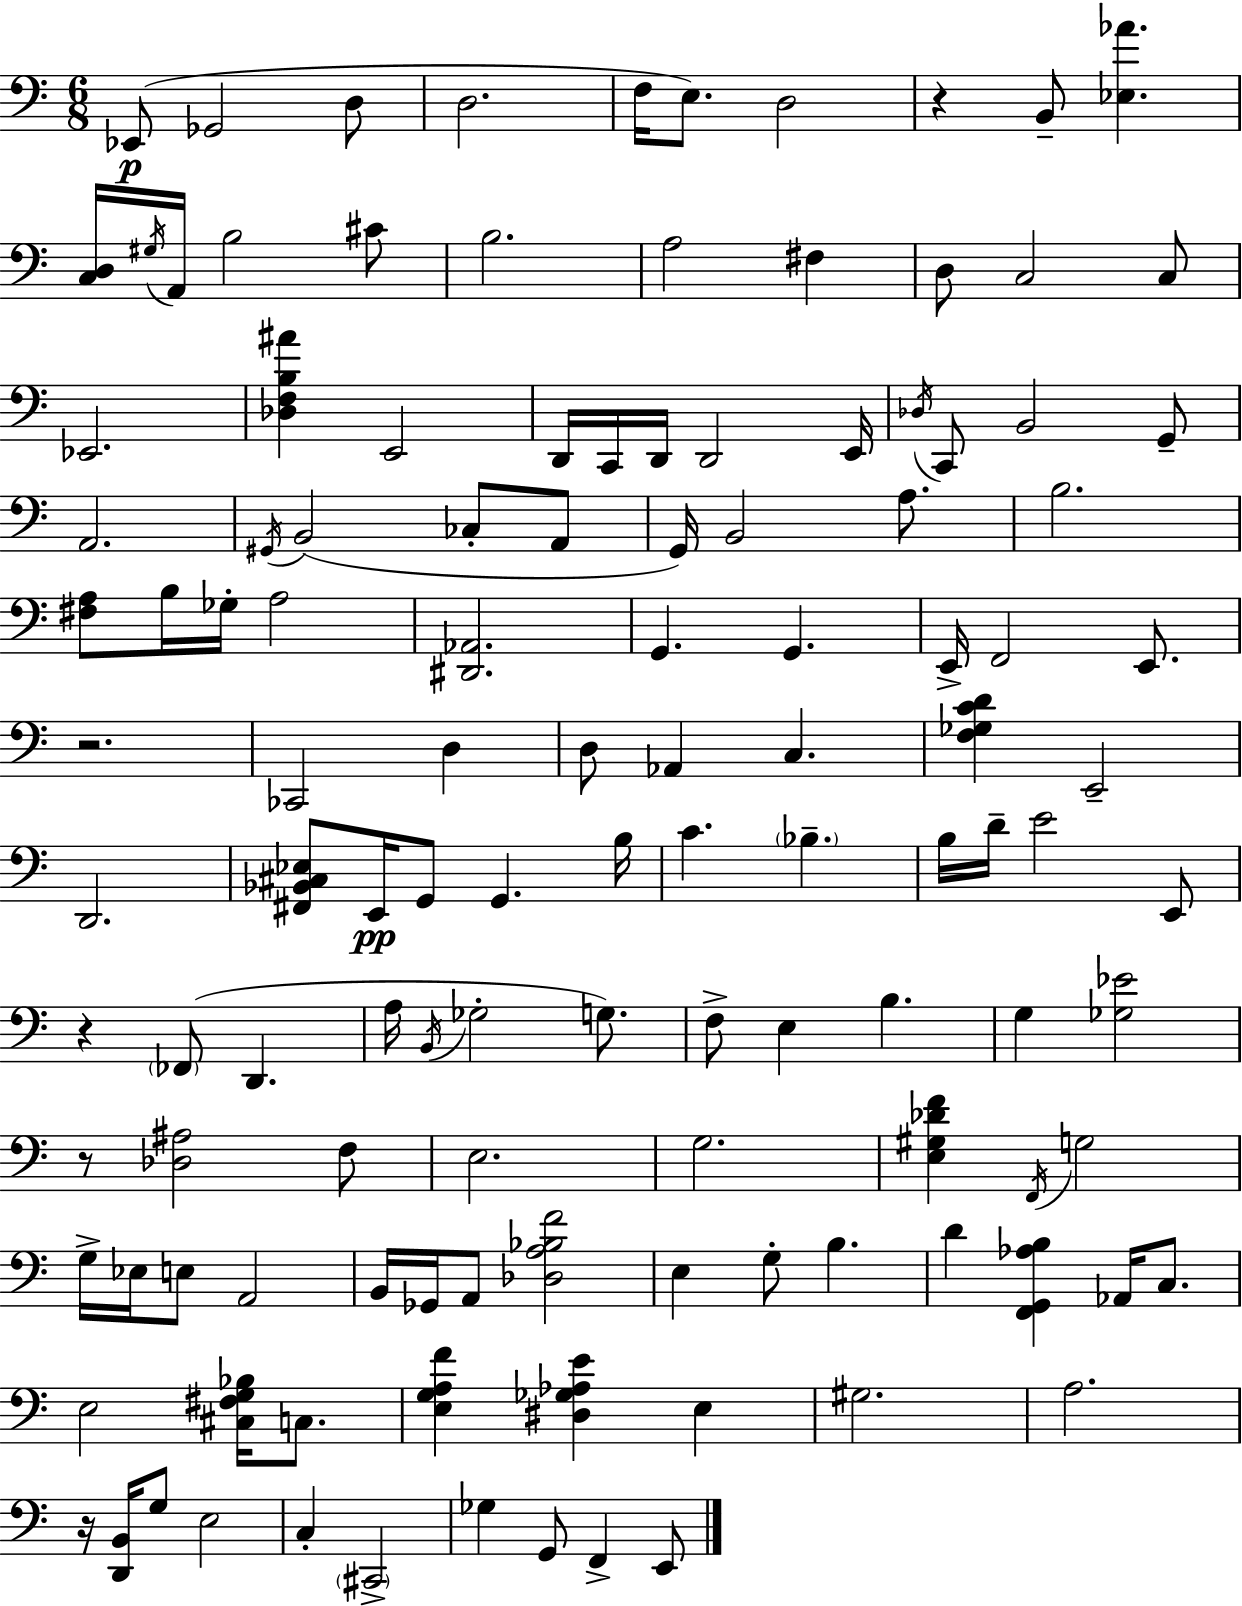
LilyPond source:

{
  \clef bass
  \numericTimeSignature
  \time 6/8
  \key c \major
  ees,8(\p ges,2 d8 | d2. | f16 e8.) d2 | r4 b,8-- <ees aes'>4. | \break <c d>16 \acciaccatura { gis16 } a,16 b2 cis'8 | b2. | a2 fis4 | d8 c2 c8 | \break ees,2. | <des f b ais'>4 e,2 | d,16 c,16 d,16 d,2 e,16 | \acciaccatura { des16 } c,8 b,2 g,8-- | \break a,2. | \acciaccatura { gis,16 } b,2( ces8-. a,8 | g,16) b,2 a8. | b2. | \break <fis a>8 b16 ges16-. a2 | <dis, aes,>2. | g,4. g,4. | e,16-> f,2 e,8. | \break r2. | ces,2 d4 | d8 aes,4 c4. | <f ges c' d'>4 e,2-- | \break d,2. | <fis, bes, cis ees>8 e,16\pp g,8 g,4. b16 | c'4. \parenthesize bes4.-- | b16 d'16-- e'2 e,8 | \break r4 \parenthesize fes,8( d,4. | a16 \acciaccatura { b,16 } ges2-. g8.) | f8-> e4 b4. | g4 <ges ees'>2 | \break r8 <des ais>2 f8 | e2. | g2. | <e gis des' f'>4 \acciaccatura { f,16 } g2 | \break g16-> ees16 e8 a,2 | b,16 ges,16 a,8 <des a bes f'>2 | e4 g8-. b4. | d'4 <f, g, aes b>4 aes,16 c8. | \break e2 <cis fis g bes>16 c8. | <e g a f'>4 <dis ges aes e'>4 e4 | gis2. | a2. | \break r16 <d, b,>16 g8 e2 | c4-. \parenthesize cis,2-> | ges4 g,8 f,4-> e,8 | \bar "|."
}